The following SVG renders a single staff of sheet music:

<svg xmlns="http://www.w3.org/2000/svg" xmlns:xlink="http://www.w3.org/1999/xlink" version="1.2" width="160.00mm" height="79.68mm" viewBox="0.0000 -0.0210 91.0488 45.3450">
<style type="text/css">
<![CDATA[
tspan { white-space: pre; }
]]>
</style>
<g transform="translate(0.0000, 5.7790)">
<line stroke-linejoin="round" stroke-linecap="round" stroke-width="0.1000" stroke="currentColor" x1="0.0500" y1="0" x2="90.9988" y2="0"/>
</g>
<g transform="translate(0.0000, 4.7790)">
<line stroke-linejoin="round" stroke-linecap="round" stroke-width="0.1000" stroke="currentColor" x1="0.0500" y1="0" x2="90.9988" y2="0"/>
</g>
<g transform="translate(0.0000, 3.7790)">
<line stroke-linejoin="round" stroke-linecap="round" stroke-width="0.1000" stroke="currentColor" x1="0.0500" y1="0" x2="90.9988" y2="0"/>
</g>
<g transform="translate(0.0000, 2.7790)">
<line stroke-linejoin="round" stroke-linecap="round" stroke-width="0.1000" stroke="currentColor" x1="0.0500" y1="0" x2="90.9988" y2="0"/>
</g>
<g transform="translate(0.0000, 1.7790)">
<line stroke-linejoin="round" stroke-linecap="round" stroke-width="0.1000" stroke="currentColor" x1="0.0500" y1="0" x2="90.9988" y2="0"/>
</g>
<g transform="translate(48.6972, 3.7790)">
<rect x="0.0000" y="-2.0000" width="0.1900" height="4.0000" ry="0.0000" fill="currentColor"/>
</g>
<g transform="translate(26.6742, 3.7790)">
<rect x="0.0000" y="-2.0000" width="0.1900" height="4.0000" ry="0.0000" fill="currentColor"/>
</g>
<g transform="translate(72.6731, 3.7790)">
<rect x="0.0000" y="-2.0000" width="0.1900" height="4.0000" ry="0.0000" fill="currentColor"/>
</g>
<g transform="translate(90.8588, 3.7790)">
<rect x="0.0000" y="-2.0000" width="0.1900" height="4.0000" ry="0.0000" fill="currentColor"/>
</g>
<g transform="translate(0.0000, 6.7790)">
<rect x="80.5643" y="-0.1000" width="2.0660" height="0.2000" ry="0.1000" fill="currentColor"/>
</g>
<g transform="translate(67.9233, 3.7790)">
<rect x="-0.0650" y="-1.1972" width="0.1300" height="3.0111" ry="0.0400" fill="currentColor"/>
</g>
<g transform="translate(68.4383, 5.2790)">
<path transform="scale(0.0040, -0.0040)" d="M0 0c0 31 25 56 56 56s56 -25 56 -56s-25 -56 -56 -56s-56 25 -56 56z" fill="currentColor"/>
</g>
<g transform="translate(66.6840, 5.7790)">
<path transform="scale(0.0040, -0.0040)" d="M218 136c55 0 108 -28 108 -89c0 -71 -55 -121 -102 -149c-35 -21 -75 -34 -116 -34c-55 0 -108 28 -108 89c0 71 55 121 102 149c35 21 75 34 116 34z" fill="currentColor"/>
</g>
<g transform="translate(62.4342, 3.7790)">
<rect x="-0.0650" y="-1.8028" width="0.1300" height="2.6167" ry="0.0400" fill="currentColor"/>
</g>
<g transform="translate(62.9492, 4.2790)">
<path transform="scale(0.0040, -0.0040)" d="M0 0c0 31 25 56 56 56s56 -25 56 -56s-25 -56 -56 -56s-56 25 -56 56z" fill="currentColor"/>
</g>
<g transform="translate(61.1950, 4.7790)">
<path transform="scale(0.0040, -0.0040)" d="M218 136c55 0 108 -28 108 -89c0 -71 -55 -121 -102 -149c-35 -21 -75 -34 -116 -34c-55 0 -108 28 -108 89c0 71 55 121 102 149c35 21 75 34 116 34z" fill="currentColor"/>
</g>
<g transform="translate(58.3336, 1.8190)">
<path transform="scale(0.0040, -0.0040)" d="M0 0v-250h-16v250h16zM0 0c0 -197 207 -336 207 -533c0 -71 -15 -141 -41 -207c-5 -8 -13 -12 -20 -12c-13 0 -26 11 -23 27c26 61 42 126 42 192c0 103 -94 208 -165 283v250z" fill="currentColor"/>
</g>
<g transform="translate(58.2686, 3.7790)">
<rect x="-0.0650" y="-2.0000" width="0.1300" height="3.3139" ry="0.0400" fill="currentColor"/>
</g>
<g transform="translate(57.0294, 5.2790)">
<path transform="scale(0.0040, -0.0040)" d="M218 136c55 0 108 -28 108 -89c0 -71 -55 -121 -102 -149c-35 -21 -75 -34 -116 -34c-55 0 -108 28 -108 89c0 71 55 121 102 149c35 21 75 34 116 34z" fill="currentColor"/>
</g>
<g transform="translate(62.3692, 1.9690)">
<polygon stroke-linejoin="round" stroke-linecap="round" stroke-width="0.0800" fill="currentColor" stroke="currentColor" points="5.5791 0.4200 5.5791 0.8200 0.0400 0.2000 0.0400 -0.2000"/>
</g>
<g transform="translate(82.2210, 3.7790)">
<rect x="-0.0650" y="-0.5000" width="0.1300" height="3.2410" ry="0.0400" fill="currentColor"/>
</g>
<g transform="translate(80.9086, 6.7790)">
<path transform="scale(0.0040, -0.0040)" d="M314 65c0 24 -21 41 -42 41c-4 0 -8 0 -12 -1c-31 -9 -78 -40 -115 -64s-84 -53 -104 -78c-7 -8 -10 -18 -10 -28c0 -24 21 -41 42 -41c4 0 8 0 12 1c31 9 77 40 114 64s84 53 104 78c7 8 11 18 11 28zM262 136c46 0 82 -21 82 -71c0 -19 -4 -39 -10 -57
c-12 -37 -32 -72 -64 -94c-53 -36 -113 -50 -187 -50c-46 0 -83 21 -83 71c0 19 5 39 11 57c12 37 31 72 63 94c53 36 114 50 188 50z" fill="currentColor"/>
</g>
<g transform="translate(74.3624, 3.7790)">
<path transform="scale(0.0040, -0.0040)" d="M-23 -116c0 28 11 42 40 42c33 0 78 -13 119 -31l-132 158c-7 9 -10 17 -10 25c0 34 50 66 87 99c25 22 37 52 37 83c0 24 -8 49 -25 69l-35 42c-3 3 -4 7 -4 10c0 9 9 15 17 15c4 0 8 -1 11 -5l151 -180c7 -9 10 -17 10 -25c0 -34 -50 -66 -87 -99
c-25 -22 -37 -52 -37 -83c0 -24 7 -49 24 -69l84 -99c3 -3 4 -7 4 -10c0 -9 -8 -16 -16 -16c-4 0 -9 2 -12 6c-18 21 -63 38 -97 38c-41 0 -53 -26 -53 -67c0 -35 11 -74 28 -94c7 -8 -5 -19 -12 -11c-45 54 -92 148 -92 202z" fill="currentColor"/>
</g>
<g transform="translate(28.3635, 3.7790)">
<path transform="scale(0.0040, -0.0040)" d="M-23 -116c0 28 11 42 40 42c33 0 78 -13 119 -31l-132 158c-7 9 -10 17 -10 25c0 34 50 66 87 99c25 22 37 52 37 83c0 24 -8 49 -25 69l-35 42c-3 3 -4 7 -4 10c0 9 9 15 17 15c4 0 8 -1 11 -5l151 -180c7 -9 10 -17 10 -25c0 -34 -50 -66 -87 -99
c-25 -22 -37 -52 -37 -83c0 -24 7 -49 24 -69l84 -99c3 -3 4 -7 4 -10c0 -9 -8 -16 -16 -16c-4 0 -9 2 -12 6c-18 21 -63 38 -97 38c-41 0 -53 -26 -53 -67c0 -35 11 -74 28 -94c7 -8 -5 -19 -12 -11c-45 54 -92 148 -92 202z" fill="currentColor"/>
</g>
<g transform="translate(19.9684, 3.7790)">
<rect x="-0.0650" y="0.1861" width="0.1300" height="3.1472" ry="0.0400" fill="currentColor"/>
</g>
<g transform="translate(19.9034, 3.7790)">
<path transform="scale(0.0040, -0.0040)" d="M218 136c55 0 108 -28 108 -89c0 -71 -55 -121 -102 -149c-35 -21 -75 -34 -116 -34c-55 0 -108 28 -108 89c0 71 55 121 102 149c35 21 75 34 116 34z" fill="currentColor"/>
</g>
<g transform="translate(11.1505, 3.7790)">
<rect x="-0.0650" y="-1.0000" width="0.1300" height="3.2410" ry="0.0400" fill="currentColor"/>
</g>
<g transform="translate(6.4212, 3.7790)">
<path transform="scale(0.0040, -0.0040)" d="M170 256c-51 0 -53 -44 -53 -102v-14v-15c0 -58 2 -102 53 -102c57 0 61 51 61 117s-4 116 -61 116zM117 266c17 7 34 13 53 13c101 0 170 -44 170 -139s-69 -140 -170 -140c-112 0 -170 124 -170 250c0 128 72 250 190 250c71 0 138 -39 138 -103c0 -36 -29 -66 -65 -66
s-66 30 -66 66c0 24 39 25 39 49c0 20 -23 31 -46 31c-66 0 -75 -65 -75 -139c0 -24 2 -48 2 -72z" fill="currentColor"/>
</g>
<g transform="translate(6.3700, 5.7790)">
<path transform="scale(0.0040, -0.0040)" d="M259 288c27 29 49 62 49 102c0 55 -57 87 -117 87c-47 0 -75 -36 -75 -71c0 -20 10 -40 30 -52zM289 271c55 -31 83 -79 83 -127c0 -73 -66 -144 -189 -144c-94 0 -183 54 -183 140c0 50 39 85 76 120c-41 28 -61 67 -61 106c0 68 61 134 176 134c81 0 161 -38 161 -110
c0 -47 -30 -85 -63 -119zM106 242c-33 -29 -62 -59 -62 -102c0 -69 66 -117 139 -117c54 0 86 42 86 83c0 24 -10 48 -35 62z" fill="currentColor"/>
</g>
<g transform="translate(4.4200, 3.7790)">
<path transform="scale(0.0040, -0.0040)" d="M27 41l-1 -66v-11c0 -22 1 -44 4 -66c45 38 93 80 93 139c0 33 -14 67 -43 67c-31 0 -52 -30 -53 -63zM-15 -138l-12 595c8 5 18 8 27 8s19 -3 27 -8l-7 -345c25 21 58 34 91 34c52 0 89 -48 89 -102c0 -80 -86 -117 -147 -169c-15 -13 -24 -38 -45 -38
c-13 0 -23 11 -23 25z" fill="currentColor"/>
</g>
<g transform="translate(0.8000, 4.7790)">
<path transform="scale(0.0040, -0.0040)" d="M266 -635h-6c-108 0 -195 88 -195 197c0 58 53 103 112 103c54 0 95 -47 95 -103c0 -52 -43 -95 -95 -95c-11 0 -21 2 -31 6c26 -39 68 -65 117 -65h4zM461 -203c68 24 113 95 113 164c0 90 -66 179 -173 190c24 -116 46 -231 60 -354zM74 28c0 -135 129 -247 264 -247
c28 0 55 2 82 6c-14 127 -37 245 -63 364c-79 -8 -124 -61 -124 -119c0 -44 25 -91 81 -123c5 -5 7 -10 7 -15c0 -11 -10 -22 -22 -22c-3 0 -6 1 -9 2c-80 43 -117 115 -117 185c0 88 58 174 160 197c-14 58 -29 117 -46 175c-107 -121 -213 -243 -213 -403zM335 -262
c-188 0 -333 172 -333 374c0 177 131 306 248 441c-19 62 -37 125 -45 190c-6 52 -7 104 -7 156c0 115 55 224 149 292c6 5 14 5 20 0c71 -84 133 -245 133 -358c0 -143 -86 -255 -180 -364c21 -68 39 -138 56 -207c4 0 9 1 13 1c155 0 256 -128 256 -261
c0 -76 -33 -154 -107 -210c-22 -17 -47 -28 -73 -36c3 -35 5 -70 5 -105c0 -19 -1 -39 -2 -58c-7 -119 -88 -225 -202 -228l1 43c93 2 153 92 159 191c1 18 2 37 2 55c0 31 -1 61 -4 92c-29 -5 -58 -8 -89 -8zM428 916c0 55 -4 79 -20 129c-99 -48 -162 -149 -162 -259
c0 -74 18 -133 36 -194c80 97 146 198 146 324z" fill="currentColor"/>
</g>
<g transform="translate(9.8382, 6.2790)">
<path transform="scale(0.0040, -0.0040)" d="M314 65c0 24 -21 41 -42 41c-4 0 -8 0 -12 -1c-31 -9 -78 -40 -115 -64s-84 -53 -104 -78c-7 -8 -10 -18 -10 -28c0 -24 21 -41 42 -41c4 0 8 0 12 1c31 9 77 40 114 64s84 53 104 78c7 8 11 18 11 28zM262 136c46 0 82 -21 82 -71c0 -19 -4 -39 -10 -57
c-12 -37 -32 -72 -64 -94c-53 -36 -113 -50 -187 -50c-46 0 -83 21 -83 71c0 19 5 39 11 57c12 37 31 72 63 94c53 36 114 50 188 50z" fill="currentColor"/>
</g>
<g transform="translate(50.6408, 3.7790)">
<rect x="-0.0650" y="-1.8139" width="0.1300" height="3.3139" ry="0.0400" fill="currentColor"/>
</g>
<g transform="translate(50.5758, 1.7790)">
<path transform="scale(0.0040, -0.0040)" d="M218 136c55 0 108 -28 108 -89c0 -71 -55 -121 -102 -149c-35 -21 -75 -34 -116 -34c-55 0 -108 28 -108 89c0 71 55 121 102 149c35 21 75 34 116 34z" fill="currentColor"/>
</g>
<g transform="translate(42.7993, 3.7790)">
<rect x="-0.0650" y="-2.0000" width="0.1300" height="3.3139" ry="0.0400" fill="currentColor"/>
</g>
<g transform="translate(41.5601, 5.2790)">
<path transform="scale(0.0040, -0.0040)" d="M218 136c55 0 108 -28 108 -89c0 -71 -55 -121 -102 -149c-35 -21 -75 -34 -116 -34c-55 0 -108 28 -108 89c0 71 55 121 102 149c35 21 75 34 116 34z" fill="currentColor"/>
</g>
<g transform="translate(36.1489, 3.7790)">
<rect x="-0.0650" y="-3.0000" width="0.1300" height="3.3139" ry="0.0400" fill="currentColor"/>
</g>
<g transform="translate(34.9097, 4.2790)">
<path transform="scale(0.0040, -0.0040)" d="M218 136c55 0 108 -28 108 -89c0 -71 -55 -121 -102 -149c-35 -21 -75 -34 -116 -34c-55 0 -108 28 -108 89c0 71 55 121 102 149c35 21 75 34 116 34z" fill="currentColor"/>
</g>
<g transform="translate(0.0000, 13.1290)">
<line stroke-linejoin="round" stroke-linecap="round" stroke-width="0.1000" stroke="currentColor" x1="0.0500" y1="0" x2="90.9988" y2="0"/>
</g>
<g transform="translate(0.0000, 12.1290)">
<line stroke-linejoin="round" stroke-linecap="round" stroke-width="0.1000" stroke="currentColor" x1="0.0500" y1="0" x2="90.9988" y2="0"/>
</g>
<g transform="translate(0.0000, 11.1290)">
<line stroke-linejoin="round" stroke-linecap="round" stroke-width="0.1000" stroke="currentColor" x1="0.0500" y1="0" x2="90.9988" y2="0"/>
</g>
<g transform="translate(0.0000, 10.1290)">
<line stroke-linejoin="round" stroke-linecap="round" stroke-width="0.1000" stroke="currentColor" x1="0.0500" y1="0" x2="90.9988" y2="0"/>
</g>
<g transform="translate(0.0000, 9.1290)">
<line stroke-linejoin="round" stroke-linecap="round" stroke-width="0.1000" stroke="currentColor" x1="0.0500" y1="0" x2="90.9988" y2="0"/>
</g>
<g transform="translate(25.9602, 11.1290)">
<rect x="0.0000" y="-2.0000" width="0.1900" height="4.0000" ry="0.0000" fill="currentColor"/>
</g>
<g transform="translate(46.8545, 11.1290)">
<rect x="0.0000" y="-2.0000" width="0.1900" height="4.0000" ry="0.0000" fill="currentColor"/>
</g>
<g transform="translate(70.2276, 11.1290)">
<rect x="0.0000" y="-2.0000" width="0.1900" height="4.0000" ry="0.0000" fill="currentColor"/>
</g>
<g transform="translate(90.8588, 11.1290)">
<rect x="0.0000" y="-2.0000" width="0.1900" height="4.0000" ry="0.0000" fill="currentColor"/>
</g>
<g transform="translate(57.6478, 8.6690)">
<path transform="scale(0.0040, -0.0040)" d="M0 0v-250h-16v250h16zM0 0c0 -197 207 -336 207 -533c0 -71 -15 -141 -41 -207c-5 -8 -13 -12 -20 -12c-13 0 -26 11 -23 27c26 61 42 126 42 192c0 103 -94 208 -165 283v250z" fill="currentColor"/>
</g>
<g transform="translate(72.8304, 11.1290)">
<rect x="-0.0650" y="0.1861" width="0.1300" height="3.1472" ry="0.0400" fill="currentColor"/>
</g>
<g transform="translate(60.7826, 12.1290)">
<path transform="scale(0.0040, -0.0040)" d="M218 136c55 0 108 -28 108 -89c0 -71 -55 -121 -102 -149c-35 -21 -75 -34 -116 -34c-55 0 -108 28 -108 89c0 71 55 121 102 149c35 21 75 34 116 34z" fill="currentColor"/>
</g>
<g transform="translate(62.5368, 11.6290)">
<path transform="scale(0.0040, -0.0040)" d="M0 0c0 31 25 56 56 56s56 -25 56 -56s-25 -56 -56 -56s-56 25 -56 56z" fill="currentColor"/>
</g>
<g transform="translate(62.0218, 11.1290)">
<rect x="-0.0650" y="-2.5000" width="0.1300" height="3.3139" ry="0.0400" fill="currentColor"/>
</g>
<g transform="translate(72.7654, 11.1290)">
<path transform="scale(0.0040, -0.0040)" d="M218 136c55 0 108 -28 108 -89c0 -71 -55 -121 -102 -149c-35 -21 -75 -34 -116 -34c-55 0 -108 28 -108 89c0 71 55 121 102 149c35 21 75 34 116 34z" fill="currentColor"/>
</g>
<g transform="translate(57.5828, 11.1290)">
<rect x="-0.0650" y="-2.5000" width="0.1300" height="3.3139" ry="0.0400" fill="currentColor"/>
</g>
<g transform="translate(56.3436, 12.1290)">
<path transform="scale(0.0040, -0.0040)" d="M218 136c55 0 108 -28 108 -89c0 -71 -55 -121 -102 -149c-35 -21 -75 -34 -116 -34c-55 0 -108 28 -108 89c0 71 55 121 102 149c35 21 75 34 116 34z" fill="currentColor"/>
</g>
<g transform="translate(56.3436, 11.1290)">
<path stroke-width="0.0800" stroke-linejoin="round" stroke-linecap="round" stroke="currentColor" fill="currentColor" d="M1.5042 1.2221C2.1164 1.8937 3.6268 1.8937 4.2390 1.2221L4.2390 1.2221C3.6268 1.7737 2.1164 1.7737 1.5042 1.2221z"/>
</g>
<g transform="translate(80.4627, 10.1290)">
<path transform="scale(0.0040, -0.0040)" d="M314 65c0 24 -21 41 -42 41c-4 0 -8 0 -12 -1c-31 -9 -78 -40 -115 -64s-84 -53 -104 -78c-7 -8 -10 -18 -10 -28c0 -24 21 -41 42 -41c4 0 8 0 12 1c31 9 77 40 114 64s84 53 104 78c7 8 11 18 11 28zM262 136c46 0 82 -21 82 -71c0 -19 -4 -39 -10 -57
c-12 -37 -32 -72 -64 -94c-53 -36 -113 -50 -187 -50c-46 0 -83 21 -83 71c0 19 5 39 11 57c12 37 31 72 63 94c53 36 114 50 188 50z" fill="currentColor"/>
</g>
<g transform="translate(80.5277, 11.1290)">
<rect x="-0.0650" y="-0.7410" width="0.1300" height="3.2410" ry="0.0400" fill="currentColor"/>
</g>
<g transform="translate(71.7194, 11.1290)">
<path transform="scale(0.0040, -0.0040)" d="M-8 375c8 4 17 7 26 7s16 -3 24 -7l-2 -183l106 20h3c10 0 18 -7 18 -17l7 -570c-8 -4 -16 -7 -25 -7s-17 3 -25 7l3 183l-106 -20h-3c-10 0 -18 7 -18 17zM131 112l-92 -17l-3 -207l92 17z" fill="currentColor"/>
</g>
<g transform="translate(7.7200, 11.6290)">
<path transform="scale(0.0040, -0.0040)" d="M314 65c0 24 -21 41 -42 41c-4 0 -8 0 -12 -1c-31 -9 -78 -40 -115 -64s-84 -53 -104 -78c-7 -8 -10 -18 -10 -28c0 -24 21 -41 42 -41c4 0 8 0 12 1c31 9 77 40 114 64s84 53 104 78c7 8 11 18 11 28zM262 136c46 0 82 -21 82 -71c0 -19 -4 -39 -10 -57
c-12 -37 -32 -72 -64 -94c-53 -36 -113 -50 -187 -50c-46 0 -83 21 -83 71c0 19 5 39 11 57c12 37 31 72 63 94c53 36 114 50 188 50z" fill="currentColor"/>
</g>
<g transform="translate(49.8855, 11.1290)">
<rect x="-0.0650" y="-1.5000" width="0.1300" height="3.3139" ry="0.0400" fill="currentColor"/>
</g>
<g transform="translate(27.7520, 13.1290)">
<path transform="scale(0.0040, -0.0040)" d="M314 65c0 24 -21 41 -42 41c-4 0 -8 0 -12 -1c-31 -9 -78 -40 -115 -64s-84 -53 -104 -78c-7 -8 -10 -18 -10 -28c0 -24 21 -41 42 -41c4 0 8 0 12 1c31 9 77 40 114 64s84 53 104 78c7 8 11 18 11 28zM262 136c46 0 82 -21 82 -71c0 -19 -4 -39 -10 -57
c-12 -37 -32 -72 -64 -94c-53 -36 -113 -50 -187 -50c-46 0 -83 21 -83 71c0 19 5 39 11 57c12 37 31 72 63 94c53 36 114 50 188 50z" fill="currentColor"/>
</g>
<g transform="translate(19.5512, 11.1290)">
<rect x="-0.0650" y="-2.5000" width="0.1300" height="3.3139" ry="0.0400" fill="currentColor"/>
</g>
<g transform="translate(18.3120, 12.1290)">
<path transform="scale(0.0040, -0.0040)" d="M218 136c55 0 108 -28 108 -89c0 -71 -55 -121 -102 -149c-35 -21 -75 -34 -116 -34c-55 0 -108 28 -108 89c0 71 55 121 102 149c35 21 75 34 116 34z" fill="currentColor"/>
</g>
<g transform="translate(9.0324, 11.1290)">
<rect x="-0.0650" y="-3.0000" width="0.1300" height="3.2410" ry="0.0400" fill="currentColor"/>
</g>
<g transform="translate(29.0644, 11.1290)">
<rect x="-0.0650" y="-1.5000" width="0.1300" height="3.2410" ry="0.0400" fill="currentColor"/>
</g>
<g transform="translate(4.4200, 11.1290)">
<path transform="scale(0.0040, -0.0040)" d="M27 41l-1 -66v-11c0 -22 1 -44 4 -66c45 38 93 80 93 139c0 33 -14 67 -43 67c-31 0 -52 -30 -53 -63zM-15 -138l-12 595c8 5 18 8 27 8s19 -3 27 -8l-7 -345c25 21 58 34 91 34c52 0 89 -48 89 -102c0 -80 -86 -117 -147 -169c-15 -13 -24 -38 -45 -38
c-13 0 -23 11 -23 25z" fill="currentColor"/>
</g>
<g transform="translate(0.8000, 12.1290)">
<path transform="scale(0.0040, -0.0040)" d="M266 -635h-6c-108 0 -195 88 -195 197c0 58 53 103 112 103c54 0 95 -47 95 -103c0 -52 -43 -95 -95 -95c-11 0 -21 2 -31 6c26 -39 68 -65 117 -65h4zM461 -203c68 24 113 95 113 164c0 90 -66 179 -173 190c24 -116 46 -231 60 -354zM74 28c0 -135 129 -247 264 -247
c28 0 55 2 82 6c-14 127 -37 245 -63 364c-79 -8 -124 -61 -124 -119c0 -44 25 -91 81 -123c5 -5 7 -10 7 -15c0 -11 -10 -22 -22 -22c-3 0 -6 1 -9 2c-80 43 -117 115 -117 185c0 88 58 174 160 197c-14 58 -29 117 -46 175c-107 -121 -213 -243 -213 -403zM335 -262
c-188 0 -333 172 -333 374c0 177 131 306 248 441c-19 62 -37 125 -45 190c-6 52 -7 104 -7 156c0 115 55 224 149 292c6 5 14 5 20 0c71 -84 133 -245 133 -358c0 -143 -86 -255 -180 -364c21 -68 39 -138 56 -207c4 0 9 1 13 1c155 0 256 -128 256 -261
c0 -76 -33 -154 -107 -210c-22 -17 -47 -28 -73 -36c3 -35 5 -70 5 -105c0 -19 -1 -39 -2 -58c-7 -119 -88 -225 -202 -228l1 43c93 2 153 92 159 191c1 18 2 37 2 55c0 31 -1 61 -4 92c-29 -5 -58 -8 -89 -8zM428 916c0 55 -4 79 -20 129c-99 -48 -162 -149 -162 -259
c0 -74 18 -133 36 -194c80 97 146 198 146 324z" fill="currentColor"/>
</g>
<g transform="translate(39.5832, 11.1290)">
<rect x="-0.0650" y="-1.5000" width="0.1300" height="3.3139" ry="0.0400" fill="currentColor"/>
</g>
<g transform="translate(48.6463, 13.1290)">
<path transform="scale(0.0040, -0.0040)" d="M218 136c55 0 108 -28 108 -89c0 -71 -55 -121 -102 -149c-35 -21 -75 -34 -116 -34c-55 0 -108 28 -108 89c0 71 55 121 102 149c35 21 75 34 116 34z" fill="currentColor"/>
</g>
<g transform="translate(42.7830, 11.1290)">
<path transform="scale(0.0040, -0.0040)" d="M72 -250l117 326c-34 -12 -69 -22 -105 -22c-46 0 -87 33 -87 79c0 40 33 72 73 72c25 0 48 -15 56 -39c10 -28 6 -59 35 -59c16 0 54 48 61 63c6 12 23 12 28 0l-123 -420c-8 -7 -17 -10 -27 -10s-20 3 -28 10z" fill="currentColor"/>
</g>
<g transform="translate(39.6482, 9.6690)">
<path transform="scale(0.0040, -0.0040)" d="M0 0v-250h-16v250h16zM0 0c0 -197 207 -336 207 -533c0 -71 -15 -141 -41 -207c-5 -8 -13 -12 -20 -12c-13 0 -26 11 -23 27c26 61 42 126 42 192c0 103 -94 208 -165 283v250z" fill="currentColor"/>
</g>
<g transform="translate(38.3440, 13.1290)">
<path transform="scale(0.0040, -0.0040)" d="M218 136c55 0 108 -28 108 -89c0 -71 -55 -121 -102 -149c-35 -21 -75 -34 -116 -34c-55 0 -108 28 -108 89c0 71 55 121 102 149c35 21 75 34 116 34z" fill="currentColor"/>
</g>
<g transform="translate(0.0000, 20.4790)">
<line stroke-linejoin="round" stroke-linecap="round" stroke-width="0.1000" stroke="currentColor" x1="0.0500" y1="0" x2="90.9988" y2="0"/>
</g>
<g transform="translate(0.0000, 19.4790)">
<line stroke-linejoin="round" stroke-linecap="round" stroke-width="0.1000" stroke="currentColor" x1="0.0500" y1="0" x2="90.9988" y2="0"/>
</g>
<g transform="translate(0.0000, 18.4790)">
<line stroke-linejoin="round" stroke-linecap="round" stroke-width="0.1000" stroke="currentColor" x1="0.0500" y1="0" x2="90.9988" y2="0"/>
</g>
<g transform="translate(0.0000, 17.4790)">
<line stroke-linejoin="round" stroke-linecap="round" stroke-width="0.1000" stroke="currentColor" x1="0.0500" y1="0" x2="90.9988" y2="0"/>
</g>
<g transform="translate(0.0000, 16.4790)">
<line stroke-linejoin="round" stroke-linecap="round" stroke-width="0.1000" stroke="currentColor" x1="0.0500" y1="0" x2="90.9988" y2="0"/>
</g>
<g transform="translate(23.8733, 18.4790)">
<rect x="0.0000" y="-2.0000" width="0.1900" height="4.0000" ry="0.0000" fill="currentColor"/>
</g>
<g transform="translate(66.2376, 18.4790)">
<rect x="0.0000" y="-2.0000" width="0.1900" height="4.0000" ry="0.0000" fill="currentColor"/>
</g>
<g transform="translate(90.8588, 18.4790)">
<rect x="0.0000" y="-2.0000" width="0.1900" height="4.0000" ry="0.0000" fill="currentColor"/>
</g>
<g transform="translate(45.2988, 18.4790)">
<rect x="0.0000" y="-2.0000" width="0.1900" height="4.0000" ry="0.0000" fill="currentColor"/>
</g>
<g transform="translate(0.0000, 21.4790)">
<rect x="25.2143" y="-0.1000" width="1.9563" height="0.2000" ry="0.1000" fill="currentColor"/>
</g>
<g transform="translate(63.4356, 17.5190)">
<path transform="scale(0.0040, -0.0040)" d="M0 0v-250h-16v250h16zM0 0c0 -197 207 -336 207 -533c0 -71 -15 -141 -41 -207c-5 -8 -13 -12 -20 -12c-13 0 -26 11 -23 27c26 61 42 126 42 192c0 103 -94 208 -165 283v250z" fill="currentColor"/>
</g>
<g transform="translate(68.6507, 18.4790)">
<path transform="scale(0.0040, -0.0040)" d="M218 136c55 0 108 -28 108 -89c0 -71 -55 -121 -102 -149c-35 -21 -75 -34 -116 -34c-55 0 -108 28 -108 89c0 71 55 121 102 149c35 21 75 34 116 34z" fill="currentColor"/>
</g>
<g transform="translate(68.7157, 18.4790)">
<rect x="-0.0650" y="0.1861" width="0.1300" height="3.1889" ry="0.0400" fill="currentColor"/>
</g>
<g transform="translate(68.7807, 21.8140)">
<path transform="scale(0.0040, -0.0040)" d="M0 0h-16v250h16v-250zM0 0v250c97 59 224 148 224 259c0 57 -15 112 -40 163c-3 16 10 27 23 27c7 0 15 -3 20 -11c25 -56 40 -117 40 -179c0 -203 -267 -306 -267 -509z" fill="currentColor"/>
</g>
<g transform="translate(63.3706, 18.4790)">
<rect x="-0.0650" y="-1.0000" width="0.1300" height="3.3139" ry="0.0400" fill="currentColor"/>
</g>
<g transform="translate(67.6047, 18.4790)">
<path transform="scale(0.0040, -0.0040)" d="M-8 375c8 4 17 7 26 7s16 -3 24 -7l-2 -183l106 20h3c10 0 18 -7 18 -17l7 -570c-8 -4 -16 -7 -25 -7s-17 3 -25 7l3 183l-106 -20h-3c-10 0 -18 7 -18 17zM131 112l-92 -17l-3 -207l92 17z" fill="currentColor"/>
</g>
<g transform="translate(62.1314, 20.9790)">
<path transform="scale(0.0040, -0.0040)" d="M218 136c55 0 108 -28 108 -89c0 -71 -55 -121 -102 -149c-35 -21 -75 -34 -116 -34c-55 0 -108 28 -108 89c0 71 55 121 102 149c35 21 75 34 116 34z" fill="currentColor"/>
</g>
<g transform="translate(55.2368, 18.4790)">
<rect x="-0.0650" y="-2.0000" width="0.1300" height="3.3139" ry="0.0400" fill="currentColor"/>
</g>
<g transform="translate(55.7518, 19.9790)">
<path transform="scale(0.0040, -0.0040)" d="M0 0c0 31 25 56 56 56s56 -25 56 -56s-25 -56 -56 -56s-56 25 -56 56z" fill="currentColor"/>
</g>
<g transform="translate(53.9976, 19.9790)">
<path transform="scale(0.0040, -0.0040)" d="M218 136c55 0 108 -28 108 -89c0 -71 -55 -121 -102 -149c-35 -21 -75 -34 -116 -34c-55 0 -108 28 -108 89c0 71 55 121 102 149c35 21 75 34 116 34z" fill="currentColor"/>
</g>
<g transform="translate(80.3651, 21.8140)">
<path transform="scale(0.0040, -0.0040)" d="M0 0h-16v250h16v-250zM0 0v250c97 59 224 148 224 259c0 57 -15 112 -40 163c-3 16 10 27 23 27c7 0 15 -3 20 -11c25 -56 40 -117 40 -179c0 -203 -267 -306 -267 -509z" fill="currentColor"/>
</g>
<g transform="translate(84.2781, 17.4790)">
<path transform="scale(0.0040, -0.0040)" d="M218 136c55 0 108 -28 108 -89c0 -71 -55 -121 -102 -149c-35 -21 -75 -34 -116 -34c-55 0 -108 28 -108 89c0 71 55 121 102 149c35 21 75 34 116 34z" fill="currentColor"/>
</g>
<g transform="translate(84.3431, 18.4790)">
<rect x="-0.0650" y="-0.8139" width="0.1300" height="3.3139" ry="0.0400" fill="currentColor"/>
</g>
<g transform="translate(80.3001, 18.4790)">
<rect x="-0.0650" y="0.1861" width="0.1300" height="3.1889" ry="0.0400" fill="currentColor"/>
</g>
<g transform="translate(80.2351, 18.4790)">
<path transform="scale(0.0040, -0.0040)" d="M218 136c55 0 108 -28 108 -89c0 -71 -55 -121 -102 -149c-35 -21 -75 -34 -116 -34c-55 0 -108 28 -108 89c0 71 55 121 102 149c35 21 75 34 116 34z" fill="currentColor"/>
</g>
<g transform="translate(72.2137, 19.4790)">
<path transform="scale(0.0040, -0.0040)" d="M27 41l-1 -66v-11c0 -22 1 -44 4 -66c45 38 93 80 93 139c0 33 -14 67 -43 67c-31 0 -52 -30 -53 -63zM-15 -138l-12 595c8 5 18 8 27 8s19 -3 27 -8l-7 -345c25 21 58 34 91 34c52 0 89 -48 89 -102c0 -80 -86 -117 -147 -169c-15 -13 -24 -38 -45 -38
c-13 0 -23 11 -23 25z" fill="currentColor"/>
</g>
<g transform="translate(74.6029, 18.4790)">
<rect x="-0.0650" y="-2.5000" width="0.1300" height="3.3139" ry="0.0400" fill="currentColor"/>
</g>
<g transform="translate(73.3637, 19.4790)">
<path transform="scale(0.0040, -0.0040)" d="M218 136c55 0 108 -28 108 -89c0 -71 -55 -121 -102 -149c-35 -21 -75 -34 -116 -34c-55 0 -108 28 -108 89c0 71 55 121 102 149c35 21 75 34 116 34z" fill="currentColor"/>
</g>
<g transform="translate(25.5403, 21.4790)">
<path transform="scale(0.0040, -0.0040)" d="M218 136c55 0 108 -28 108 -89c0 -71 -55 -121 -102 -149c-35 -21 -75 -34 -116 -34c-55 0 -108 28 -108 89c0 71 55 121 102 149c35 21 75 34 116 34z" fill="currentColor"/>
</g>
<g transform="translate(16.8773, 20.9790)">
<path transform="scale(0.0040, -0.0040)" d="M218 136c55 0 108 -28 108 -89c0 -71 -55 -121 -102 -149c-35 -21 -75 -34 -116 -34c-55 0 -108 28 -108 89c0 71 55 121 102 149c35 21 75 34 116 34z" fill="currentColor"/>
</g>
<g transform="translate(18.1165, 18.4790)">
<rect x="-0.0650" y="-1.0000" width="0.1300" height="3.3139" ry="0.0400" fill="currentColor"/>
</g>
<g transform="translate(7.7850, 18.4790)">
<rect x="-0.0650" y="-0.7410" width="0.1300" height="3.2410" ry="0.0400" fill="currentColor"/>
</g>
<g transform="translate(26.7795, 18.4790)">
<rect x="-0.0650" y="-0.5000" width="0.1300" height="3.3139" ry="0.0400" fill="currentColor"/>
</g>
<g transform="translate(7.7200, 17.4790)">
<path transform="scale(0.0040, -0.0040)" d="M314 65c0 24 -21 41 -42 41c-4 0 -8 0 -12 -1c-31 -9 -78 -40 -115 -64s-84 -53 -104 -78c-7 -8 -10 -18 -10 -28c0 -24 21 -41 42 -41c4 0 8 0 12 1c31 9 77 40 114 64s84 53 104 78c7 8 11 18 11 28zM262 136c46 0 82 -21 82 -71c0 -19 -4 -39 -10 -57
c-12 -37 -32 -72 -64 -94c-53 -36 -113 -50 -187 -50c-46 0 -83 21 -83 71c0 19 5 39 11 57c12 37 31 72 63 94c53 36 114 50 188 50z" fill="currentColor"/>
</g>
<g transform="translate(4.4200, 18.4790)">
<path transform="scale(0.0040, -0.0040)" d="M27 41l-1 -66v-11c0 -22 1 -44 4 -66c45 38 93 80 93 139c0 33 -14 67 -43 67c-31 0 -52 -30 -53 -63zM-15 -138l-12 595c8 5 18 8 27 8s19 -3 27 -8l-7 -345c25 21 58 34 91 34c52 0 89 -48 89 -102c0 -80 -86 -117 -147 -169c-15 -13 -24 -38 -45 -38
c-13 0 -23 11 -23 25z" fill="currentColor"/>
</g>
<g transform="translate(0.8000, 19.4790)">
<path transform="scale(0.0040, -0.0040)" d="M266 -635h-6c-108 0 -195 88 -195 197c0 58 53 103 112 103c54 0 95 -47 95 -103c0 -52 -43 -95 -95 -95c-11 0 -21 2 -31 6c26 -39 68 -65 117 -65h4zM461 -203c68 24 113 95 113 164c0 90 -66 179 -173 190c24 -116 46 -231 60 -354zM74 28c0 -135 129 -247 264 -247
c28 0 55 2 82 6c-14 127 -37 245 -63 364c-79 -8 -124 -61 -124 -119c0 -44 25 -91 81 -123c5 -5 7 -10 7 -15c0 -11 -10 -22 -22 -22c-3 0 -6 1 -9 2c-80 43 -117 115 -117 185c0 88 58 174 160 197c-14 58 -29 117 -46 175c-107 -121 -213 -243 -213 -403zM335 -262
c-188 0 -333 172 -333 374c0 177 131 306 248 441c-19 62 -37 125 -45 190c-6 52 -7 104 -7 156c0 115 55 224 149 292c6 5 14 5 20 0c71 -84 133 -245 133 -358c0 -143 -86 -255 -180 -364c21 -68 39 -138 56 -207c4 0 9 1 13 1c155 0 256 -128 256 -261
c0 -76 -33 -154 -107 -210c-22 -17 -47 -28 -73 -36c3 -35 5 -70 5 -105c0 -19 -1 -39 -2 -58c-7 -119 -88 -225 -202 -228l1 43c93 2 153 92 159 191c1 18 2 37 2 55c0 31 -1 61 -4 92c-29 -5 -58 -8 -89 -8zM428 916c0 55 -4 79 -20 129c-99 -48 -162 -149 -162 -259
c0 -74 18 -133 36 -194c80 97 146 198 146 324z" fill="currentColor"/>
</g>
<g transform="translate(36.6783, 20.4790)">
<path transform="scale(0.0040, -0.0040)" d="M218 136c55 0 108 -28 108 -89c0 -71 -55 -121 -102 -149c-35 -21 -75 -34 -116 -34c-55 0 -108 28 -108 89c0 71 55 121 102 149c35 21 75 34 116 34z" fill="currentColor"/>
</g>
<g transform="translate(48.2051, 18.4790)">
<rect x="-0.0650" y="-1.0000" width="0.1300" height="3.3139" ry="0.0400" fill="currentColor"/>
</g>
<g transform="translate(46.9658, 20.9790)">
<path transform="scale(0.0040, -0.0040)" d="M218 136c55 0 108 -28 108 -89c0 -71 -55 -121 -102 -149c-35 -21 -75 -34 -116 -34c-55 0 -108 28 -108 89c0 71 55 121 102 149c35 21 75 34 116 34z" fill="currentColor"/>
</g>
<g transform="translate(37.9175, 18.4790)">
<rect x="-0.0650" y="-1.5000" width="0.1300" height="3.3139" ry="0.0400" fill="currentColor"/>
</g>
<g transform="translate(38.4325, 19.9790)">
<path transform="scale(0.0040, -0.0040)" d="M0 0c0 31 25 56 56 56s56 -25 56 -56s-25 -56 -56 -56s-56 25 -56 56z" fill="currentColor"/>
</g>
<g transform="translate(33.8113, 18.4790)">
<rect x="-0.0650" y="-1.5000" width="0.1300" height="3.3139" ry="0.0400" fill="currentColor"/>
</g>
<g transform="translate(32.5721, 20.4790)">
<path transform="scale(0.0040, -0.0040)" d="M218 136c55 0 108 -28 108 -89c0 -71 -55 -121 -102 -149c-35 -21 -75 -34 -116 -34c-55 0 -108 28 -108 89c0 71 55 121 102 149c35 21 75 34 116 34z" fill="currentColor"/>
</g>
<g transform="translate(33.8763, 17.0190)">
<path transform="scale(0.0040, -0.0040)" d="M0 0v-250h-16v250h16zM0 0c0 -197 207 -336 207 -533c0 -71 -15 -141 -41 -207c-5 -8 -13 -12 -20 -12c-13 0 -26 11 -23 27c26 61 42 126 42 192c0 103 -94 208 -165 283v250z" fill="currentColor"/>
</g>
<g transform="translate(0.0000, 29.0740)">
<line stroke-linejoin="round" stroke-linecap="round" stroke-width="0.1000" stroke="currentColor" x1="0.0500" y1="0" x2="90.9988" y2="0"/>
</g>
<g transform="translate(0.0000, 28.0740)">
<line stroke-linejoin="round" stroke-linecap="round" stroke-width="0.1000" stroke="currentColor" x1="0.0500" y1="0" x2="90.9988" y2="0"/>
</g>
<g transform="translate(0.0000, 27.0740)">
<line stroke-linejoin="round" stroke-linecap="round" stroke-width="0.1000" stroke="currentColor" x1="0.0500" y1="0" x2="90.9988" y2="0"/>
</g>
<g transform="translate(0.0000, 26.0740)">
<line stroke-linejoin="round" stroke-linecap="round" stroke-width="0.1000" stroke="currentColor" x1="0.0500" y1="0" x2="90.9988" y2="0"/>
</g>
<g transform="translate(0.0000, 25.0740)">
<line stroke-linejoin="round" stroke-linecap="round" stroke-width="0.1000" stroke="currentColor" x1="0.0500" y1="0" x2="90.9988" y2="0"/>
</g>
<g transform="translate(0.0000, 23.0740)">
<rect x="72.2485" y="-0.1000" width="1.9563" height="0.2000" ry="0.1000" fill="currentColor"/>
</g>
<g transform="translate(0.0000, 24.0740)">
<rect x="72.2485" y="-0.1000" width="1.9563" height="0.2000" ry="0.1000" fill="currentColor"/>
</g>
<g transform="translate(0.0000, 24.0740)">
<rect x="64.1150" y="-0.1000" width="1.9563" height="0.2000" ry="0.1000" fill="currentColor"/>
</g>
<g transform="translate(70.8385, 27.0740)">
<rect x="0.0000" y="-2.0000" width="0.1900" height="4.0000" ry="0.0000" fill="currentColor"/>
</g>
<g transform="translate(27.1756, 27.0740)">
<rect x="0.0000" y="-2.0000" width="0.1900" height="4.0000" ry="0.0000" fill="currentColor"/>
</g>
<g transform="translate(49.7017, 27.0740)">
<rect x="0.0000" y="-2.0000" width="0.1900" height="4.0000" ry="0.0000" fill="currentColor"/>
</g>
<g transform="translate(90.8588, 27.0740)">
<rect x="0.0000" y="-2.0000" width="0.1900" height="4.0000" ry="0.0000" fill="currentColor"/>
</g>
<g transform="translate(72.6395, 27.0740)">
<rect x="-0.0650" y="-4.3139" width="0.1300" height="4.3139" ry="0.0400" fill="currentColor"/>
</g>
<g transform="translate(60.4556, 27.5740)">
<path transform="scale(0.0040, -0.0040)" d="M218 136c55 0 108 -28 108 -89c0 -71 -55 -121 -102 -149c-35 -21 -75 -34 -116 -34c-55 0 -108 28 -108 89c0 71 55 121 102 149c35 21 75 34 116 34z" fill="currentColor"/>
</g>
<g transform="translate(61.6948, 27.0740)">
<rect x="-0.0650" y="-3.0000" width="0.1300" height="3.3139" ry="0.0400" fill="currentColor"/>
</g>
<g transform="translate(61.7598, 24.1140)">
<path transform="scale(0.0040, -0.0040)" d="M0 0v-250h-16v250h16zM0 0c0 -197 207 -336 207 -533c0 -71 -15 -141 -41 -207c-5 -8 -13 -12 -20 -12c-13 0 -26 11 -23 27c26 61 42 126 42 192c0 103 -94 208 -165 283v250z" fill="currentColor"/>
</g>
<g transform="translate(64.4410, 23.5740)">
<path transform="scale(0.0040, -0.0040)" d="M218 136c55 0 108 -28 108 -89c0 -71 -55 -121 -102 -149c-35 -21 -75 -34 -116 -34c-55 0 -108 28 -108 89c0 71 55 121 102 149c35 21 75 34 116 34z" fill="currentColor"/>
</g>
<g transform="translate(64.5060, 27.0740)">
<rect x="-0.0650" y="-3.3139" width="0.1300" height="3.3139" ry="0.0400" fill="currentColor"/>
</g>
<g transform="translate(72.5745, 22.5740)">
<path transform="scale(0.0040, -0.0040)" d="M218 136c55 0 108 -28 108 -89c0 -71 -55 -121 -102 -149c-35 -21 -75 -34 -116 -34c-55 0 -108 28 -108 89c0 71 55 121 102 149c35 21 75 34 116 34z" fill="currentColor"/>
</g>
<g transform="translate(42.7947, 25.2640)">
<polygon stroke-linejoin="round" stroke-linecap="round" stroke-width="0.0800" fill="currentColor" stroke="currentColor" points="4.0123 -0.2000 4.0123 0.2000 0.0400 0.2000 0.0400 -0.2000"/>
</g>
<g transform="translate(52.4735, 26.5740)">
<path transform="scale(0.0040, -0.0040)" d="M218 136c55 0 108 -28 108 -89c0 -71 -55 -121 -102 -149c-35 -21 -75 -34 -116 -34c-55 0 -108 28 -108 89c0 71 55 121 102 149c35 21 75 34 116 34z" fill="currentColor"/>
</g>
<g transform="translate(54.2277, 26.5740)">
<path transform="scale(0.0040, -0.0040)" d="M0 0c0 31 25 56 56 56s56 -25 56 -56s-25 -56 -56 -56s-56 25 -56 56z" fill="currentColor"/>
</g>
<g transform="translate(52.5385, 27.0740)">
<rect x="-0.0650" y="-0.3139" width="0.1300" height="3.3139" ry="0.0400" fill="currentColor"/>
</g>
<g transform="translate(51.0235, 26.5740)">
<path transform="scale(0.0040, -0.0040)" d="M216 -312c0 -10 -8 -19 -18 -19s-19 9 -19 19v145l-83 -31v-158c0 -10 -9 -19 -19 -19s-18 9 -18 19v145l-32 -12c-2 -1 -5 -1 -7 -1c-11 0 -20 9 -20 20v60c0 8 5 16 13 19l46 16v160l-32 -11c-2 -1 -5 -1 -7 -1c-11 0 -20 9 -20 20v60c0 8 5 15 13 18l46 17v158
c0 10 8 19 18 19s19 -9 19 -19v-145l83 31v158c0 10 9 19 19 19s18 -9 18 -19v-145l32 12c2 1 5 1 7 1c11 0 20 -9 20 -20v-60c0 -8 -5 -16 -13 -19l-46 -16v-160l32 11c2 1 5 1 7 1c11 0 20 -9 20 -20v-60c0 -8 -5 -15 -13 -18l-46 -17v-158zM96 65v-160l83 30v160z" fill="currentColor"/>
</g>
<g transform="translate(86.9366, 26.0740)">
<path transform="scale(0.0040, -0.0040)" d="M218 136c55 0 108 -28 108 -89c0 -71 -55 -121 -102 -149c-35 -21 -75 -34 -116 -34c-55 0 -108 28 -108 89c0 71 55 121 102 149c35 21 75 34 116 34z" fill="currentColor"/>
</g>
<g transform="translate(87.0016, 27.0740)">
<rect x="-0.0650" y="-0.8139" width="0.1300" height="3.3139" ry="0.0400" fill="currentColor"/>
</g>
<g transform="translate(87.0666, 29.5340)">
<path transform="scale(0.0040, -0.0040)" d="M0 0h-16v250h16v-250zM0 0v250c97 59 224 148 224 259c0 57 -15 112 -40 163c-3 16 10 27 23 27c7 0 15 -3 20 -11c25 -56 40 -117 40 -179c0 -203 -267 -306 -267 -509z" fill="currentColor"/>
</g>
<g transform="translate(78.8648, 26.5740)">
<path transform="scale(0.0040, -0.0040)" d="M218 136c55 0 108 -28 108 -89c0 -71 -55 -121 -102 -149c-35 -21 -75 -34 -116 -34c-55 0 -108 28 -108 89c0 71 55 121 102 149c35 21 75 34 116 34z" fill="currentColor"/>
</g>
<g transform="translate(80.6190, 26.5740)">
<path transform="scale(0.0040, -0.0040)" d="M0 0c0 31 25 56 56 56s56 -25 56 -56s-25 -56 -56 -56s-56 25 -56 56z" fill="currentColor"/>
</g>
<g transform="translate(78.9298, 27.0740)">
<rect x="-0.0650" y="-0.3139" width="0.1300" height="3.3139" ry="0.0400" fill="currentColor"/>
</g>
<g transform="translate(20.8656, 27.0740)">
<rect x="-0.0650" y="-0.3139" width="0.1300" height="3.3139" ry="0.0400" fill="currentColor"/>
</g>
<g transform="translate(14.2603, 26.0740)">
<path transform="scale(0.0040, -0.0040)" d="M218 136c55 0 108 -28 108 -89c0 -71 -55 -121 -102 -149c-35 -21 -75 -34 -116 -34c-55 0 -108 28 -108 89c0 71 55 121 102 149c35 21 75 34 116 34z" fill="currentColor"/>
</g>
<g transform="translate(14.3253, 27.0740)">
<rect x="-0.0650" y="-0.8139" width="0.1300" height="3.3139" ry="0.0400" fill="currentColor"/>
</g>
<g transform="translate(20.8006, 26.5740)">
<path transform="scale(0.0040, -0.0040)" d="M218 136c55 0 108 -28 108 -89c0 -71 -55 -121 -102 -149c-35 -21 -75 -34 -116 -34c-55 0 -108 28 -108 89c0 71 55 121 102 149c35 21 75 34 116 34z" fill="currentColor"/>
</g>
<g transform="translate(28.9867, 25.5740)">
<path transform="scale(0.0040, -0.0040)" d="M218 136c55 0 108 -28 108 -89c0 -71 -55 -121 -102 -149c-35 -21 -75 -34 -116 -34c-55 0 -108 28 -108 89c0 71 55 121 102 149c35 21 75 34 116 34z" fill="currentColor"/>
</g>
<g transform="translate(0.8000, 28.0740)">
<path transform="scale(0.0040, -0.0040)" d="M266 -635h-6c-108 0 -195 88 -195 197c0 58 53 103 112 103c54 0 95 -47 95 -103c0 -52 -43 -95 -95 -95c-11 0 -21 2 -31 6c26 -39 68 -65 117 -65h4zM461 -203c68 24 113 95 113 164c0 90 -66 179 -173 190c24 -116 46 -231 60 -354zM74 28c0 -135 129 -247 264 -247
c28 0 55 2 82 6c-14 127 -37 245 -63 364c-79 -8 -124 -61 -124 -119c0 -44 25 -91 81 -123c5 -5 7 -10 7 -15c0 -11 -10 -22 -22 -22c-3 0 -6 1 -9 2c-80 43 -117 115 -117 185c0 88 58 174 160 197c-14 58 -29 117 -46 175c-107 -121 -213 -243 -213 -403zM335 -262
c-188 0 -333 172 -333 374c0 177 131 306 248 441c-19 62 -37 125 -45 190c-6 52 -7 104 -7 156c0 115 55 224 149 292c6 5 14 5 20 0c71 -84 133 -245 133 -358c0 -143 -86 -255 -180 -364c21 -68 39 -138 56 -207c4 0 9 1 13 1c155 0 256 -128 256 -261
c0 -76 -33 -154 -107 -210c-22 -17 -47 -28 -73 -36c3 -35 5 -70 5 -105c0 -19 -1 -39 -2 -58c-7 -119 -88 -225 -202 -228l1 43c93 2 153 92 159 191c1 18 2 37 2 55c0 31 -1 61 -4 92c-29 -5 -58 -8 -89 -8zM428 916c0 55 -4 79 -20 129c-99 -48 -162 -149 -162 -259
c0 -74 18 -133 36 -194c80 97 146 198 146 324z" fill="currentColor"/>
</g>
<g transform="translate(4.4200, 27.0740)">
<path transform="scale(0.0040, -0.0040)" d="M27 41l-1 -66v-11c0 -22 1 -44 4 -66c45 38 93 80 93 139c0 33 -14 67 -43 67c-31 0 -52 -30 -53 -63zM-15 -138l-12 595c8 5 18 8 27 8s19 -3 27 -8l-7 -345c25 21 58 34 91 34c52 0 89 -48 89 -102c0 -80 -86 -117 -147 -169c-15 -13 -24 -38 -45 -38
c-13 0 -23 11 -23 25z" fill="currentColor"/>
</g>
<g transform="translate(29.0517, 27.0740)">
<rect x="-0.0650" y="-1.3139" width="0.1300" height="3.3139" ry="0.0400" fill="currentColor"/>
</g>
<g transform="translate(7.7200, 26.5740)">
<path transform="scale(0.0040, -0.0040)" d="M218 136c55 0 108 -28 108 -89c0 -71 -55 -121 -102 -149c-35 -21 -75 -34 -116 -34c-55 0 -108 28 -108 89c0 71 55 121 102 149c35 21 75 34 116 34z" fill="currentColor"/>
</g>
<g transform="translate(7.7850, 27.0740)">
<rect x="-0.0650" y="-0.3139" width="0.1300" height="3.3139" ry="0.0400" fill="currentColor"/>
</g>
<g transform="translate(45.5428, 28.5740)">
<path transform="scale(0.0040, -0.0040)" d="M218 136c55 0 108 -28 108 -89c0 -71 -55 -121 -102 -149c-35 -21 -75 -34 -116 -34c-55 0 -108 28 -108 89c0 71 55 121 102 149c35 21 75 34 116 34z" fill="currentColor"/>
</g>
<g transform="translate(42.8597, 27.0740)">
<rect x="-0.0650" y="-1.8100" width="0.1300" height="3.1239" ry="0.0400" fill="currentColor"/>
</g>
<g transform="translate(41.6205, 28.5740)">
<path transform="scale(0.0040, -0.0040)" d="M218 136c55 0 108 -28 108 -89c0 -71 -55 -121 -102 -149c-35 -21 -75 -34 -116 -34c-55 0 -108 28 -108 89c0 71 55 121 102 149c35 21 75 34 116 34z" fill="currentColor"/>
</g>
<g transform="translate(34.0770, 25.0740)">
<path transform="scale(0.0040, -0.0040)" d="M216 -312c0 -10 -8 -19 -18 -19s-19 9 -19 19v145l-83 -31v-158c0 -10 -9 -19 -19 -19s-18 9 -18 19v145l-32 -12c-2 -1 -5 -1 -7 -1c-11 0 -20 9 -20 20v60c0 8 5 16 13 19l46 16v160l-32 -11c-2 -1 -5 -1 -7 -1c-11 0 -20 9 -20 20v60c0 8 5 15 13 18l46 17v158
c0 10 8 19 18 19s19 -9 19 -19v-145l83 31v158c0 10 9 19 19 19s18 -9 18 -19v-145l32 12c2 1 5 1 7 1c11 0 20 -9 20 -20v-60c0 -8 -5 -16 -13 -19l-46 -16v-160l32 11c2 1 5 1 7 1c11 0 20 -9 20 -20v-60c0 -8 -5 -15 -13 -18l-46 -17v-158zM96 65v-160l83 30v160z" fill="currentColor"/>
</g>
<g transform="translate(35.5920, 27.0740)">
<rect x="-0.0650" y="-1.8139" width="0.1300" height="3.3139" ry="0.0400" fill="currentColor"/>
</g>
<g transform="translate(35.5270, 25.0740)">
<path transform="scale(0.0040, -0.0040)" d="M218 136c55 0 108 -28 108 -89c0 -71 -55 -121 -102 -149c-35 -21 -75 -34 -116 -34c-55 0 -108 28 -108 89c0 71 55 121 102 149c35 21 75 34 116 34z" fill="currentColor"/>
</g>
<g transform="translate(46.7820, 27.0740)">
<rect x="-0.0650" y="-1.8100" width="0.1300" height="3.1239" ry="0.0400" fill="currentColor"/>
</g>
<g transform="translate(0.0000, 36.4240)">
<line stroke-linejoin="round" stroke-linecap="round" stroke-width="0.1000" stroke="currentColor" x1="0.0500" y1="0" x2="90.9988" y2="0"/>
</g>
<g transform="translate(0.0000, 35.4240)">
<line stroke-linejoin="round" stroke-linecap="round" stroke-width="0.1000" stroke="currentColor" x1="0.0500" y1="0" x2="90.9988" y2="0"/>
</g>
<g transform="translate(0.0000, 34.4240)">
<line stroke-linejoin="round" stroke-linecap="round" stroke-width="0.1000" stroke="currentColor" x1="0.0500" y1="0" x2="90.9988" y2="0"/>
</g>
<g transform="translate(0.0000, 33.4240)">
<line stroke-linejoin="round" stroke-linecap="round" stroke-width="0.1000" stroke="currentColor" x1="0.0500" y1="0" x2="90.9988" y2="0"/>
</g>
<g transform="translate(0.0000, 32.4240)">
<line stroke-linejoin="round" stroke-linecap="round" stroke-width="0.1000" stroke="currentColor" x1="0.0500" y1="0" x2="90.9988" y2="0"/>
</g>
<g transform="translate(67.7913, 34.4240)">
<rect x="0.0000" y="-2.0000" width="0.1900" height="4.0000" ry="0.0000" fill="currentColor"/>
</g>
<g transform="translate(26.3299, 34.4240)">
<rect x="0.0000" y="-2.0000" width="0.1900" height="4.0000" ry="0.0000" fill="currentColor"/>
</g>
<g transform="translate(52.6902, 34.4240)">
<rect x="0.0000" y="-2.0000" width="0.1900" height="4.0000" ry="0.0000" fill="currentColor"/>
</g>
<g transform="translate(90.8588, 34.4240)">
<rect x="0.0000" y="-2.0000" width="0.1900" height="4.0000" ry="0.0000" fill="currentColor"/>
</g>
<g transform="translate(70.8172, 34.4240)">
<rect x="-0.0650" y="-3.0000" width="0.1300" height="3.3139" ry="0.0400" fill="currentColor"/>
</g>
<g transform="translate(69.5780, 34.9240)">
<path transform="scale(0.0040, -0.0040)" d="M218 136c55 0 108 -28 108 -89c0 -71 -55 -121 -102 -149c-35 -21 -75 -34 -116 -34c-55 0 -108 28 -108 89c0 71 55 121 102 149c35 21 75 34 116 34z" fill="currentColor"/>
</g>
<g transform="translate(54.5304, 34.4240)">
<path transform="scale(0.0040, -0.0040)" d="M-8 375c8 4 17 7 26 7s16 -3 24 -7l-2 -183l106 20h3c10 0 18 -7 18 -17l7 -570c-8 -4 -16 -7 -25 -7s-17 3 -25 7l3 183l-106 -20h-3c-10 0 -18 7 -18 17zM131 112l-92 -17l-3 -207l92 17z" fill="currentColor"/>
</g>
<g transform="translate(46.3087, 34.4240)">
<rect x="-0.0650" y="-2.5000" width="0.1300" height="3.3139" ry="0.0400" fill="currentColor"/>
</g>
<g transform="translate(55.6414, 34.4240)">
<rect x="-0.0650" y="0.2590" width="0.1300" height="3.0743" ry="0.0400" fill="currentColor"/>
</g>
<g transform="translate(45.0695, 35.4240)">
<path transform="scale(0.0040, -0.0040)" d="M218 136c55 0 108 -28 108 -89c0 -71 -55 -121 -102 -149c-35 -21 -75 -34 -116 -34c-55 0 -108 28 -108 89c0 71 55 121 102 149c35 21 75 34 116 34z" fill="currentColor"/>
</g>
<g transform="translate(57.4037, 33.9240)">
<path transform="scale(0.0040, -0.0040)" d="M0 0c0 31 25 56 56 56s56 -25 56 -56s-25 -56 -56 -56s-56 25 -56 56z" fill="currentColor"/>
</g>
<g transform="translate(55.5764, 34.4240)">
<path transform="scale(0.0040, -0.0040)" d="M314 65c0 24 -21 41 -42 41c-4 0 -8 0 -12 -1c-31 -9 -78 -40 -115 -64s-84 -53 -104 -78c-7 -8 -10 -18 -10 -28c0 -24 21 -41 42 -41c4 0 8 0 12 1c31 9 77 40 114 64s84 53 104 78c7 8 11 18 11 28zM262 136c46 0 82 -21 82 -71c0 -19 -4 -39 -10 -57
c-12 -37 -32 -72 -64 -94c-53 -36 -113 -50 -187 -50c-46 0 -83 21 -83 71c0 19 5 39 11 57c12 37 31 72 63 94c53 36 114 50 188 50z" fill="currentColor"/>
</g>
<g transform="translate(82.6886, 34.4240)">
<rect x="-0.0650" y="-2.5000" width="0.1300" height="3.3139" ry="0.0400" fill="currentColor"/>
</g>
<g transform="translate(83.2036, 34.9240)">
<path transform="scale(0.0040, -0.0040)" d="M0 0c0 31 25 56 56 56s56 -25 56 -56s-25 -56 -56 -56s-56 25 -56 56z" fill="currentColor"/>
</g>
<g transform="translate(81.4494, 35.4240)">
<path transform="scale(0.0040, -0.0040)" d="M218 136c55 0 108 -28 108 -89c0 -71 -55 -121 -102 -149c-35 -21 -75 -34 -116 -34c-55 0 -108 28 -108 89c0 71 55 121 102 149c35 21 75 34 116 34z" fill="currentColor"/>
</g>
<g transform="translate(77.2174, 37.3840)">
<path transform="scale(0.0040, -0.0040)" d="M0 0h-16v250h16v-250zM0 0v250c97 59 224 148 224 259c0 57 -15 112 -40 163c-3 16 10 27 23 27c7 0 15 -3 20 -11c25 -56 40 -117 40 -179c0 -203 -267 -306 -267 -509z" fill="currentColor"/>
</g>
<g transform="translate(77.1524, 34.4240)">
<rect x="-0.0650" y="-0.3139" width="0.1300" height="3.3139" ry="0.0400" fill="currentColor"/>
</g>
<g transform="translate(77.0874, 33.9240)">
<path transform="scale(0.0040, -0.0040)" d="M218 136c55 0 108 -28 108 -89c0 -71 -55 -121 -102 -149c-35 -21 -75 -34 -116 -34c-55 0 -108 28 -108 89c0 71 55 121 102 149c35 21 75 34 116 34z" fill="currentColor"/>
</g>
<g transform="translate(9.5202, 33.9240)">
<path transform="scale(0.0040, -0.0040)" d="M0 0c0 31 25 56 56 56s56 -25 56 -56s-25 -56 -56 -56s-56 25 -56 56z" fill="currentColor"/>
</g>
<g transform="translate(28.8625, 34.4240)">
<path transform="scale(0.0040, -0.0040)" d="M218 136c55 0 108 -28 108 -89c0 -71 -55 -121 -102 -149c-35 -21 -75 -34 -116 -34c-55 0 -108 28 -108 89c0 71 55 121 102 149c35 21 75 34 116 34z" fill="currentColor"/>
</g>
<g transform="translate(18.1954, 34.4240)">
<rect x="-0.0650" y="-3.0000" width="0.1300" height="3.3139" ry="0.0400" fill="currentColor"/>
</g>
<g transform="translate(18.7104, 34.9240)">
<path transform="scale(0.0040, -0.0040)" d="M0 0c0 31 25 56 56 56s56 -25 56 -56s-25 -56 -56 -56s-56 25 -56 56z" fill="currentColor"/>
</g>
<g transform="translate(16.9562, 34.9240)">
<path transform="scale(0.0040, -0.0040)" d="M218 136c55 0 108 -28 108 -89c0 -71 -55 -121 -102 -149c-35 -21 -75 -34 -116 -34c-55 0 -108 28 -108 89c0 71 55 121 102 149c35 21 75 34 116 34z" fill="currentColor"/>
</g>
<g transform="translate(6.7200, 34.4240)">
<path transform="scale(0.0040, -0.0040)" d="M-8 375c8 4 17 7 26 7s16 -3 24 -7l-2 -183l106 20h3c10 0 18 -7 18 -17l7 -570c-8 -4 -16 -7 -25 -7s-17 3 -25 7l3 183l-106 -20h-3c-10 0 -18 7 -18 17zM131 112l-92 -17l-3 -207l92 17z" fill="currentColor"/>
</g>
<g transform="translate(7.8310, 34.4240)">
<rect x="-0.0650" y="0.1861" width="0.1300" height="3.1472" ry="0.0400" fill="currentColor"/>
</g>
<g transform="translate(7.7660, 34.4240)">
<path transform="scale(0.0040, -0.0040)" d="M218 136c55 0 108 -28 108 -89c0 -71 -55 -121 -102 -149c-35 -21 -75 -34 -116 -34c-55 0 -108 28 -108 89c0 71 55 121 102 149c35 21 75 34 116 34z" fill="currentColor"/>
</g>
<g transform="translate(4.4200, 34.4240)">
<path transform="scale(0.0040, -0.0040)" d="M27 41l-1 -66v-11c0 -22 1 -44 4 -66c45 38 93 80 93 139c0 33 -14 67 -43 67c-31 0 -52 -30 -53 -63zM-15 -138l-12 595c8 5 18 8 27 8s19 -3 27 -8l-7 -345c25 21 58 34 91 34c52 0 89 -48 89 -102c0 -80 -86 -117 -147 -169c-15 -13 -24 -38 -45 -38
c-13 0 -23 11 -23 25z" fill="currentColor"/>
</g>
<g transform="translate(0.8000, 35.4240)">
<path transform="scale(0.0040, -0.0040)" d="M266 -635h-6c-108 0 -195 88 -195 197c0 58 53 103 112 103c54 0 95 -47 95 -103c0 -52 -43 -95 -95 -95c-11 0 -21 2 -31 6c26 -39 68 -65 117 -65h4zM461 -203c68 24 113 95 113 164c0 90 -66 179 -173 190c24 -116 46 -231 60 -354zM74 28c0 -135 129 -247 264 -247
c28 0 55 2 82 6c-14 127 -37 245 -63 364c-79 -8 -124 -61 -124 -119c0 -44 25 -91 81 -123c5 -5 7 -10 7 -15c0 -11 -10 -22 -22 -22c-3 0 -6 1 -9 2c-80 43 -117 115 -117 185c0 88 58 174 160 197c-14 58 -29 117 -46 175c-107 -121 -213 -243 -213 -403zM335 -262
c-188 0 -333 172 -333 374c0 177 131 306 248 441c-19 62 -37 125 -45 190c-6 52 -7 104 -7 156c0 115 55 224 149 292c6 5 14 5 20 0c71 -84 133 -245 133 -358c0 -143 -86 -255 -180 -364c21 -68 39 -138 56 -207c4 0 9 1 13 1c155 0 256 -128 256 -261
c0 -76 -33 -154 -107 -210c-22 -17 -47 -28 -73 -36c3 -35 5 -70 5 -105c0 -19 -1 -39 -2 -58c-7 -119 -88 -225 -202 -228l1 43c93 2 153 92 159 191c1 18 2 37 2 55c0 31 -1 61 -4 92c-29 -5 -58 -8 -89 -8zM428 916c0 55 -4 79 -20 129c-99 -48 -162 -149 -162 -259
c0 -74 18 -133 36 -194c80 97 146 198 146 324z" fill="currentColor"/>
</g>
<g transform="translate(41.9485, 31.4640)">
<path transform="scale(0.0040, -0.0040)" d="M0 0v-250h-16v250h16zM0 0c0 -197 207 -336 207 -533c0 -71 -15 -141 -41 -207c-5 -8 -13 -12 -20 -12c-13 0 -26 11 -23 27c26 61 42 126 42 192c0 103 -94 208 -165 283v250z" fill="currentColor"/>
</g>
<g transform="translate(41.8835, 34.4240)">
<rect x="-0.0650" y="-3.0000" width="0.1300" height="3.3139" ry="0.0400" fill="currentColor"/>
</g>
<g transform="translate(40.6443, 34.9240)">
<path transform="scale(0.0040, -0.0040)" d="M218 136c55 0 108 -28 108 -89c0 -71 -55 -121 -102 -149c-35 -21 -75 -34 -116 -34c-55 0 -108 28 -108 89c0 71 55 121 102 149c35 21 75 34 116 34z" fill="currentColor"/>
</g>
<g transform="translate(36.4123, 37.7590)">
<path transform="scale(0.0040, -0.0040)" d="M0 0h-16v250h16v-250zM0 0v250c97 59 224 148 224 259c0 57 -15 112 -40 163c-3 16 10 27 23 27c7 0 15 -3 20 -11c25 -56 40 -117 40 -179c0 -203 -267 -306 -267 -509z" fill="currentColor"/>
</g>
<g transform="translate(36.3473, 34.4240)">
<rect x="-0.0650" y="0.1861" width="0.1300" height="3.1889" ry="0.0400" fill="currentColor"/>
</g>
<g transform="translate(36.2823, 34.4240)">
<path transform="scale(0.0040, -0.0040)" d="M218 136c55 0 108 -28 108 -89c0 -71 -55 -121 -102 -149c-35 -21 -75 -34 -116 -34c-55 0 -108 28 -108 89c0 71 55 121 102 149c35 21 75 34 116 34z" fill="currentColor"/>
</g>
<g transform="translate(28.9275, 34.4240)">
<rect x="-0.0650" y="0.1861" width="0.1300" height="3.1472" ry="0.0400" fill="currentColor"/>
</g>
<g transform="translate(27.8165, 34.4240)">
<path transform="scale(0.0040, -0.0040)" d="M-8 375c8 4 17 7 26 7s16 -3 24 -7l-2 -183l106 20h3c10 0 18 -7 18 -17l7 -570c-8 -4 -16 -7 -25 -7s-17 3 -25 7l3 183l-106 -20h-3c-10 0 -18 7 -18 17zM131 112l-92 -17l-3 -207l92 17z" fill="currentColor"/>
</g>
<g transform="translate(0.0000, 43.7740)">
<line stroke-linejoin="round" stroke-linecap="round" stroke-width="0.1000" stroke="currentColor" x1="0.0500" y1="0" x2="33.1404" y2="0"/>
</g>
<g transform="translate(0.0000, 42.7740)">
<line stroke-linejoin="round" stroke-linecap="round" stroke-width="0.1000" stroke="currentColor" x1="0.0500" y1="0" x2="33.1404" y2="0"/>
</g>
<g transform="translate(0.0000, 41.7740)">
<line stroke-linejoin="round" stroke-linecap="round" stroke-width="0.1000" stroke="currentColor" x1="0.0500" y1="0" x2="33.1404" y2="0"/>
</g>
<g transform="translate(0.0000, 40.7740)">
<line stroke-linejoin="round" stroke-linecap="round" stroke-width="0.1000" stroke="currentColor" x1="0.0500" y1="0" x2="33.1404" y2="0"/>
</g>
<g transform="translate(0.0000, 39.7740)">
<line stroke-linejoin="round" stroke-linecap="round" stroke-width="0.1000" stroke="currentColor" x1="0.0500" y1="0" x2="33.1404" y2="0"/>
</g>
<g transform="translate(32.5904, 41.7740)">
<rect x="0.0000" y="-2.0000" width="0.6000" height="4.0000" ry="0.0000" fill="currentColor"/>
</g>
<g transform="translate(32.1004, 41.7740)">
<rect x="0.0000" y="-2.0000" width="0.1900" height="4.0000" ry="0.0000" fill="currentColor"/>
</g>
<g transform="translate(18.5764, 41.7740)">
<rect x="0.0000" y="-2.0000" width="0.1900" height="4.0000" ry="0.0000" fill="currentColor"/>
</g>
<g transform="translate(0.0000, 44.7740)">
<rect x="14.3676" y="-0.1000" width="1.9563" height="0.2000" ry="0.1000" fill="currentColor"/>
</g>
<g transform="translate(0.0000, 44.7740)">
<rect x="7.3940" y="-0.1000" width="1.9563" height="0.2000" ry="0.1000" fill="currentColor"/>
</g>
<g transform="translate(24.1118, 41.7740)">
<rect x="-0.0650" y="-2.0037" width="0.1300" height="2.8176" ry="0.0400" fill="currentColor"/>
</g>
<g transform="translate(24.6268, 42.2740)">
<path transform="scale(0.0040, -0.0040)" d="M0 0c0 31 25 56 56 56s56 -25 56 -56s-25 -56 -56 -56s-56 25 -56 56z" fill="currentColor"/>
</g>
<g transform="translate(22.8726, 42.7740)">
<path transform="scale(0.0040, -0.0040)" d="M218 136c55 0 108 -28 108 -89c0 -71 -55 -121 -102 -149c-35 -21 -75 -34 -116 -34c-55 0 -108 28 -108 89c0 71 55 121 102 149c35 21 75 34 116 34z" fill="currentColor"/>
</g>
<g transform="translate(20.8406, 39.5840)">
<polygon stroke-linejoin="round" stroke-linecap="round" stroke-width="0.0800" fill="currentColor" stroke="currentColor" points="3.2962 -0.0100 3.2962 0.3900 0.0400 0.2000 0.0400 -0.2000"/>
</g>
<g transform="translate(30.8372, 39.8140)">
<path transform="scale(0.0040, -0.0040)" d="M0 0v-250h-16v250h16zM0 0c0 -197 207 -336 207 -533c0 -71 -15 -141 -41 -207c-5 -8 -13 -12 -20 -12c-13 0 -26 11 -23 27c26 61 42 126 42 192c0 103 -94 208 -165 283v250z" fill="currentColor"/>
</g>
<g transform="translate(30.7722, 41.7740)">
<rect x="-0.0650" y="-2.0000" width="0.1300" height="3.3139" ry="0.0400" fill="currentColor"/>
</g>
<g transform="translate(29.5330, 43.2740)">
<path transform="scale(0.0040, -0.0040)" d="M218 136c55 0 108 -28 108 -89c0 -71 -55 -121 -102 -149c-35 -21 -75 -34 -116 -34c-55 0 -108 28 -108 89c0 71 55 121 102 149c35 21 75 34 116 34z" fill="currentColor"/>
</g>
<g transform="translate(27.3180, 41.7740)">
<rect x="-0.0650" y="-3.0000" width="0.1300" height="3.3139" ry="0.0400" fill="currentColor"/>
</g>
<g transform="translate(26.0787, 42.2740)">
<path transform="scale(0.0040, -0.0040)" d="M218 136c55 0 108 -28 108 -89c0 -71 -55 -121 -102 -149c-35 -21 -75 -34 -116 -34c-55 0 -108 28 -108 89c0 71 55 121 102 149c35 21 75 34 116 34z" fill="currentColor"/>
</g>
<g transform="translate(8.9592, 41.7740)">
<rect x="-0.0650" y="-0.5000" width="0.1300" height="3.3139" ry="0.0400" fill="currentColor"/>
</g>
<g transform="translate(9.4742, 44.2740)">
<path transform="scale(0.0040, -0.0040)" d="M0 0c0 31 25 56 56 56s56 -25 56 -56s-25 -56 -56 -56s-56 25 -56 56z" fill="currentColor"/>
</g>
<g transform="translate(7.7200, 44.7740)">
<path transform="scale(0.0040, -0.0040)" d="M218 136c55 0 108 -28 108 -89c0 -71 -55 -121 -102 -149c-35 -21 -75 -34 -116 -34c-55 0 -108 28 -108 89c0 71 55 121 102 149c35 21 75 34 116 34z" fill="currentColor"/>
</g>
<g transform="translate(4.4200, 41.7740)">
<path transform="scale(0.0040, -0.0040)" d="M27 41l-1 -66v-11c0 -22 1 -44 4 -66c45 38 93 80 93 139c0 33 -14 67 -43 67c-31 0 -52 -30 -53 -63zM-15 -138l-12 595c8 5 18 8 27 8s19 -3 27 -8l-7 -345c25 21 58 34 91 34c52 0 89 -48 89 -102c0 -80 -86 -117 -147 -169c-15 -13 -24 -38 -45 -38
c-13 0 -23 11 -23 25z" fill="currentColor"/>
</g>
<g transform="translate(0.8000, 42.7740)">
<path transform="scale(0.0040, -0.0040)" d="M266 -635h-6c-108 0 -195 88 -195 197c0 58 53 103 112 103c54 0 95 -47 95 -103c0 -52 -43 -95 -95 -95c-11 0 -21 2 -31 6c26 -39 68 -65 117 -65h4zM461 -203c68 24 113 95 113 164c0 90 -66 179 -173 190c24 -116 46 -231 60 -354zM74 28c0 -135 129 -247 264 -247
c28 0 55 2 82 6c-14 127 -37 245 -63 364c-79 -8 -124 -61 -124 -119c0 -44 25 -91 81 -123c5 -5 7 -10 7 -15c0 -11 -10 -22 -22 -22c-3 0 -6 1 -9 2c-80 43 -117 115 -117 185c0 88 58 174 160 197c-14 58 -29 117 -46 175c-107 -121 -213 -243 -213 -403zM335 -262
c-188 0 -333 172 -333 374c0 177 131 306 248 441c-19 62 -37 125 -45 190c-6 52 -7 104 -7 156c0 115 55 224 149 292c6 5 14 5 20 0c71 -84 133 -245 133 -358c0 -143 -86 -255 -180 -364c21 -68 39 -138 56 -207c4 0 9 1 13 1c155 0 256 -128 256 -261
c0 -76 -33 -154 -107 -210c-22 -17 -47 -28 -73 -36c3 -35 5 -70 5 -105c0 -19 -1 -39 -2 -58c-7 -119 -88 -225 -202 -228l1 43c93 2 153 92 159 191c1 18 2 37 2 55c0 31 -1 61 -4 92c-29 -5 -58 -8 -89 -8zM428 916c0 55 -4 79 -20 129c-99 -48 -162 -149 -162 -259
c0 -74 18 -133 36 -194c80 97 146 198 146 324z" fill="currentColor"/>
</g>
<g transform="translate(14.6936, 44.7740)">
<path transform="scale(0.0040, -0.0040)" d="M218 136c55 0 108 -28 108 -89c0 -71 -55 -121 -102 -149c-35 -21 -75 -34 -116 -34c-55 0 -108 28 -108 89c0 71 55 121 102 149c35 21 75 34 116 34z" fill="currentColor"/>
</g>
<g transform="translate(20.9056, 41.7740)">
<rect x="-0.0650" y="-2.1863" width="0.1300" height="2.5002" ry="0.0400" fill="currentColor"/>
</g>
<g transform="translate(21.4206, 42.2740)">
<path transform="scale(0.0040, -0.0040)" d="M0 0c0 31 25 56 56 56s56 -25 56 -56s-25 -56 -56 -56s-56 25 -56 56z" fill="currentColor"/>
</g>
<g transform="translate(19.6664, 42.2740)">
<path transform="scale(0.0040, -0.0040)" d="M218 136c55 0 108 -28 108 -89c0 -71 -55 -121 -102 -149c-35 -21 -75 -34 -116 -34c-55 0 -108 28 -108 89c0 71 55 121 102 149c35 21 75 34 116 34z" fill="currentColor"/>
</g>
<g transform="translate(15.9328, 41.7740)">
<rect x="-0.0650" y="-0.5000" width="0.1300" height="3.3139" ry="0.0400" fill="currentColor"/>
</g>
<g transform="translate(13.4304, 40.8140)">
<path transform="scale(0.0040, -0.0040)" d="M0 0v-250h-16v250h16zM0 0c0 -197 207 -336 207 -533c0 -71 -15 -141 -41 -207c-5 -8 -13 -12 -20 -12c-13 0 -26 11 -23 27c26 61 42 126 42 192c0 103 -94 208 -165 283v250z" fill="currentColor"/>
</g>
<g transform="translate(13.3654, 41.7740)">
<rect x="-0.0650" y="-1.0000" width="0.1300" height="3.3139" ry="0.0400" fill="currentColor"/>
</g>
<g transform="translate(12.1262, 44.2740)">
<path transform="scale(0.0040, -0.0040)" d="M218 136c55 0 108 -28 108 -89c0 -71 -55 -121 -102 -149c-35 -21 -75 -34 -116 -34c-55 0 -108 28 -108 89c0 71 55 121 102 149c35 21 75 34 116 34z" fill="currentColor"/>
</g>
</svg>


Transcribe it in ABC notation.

X:1
T:
M:6/8
L:1/8
K:F
D4 B2 | z2 A2 F2 | f2 F G3/2 E3/2 | z2 C4 |
A4 G2 | E4 E z | E2 G- G3 | =B2 d4 |
d4 D2 | C2 E E3 | D2 F3 D | =B _G2 =B d2 |
c2 d2 c2 | e2 ^f2 =F =F | ^c3 A b2 | d'2 c3 d |
=B3 A3 | =B2 =B A G2 | =B6 | A2 c G3 |
C3 D C2 | A3/2 G3/2 A2 F |]